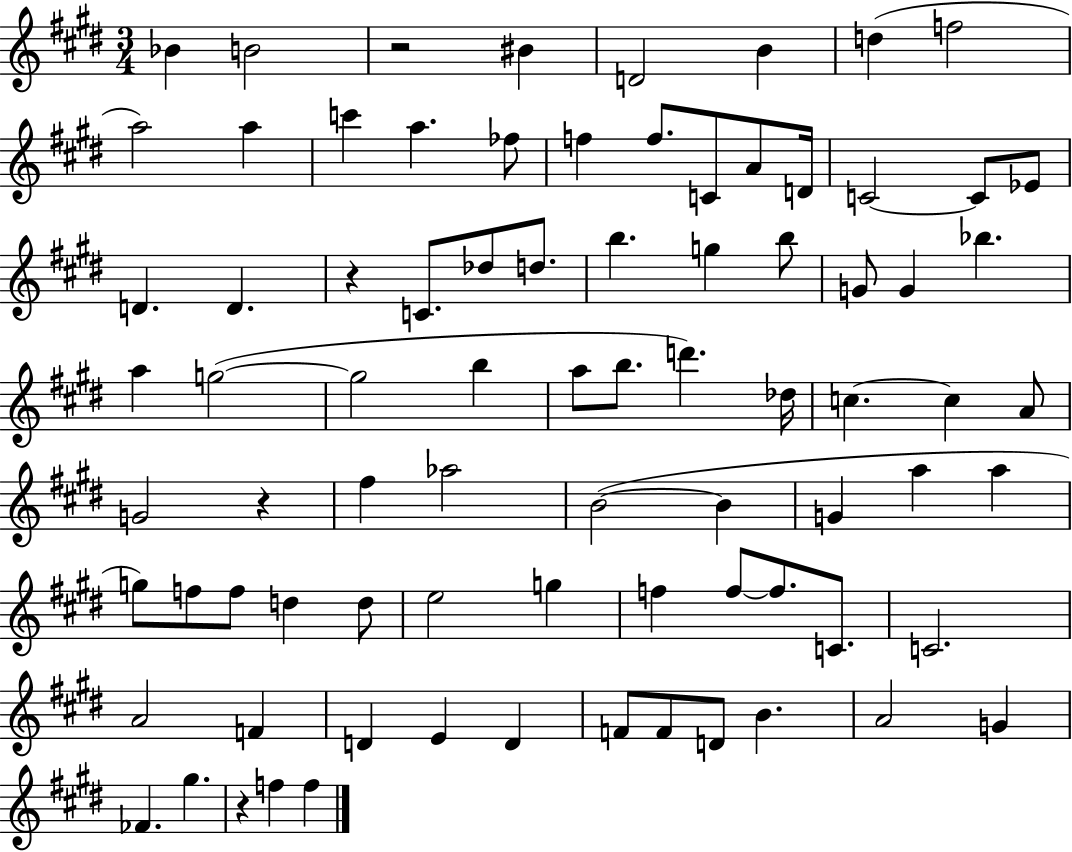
{
  \clef treble
  \numericTimeSignature
  \time 3/4
  \key e \major
  bes'4 b'2 | r2 bis'4 | d'2 b'4 | d''4( f''2 | \break a''2) a''4 | c'''4 a''4. fes''8 | f''4 f''8. c'8 a'8 d'16 | c'2~ c'8 ees'8 | \break d'4. d'4. | r4 c'8. des''8 d''8. | b''4. g''4 b''8 | g'8 g'4 bes''4. | \break a''4 g''2~( | g''2 b''4 | a''8 b''8. d'''4.) des''16 | c''4.~ c''4 a'8 | \break g'2 r4 | fis''4 aes''2 | b'2~( b'4 | g'4 a''4 a''4 | \break g''8) f''8 f''8 d''4 d''8 | e''2 g''4 | f''4 f''8~ f''8. c'8. | c'2. | \break a'2 f'4 | d'4 e'4 d'4 | f'8 f'8 d'8 b'4. | a'2 g'4 | \break fes'4. gis''4. | r4 f''4 f''4 | \bar "|."
}